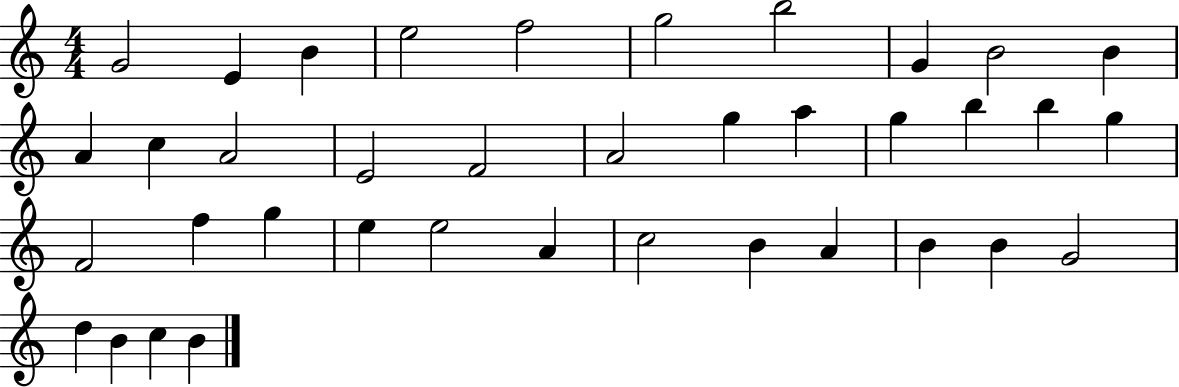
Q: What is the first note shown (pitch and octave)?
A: G4